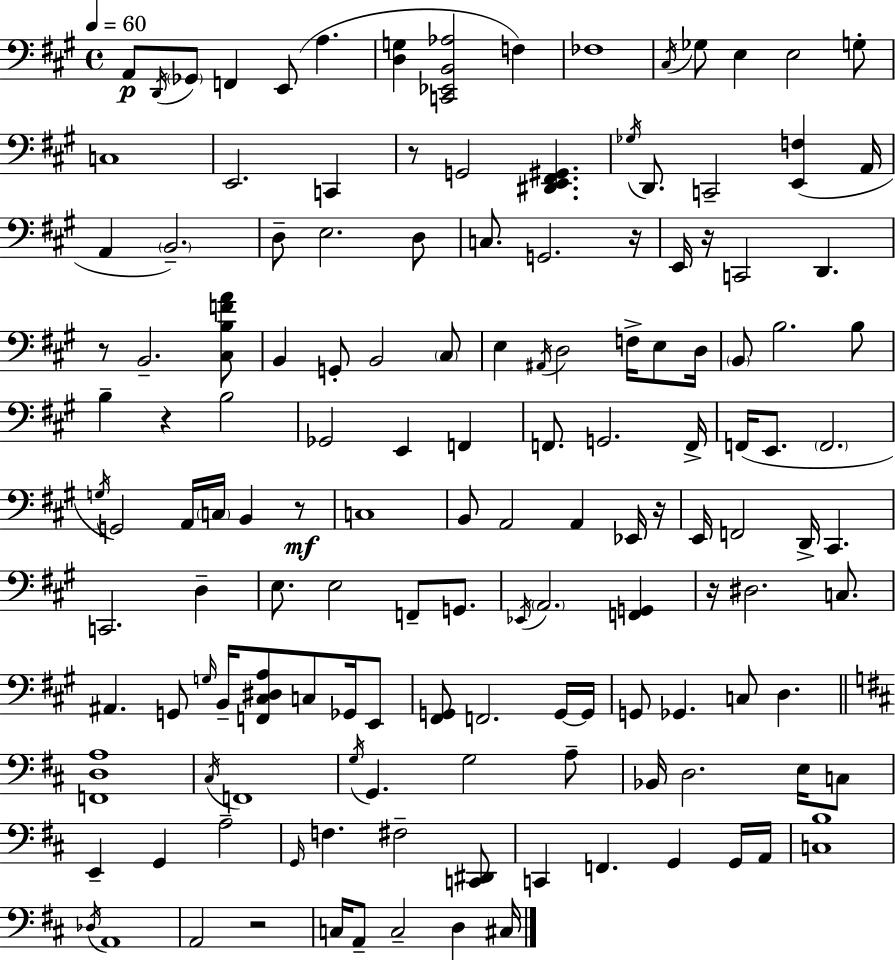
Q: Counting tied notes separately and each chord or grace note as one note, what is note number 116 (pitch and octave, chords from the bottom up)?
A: A3